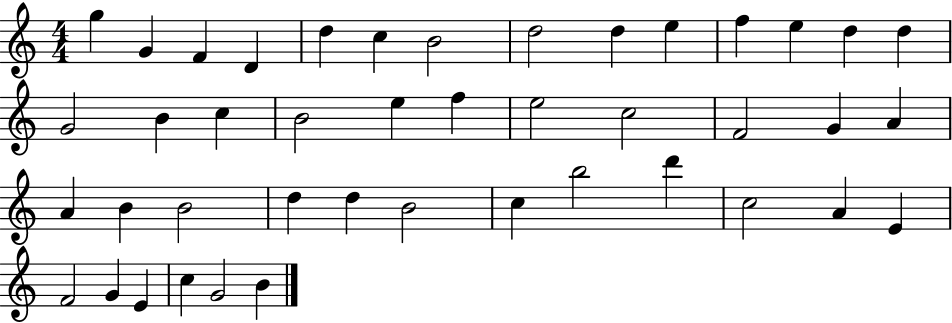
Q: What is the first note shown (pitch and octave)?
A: G5